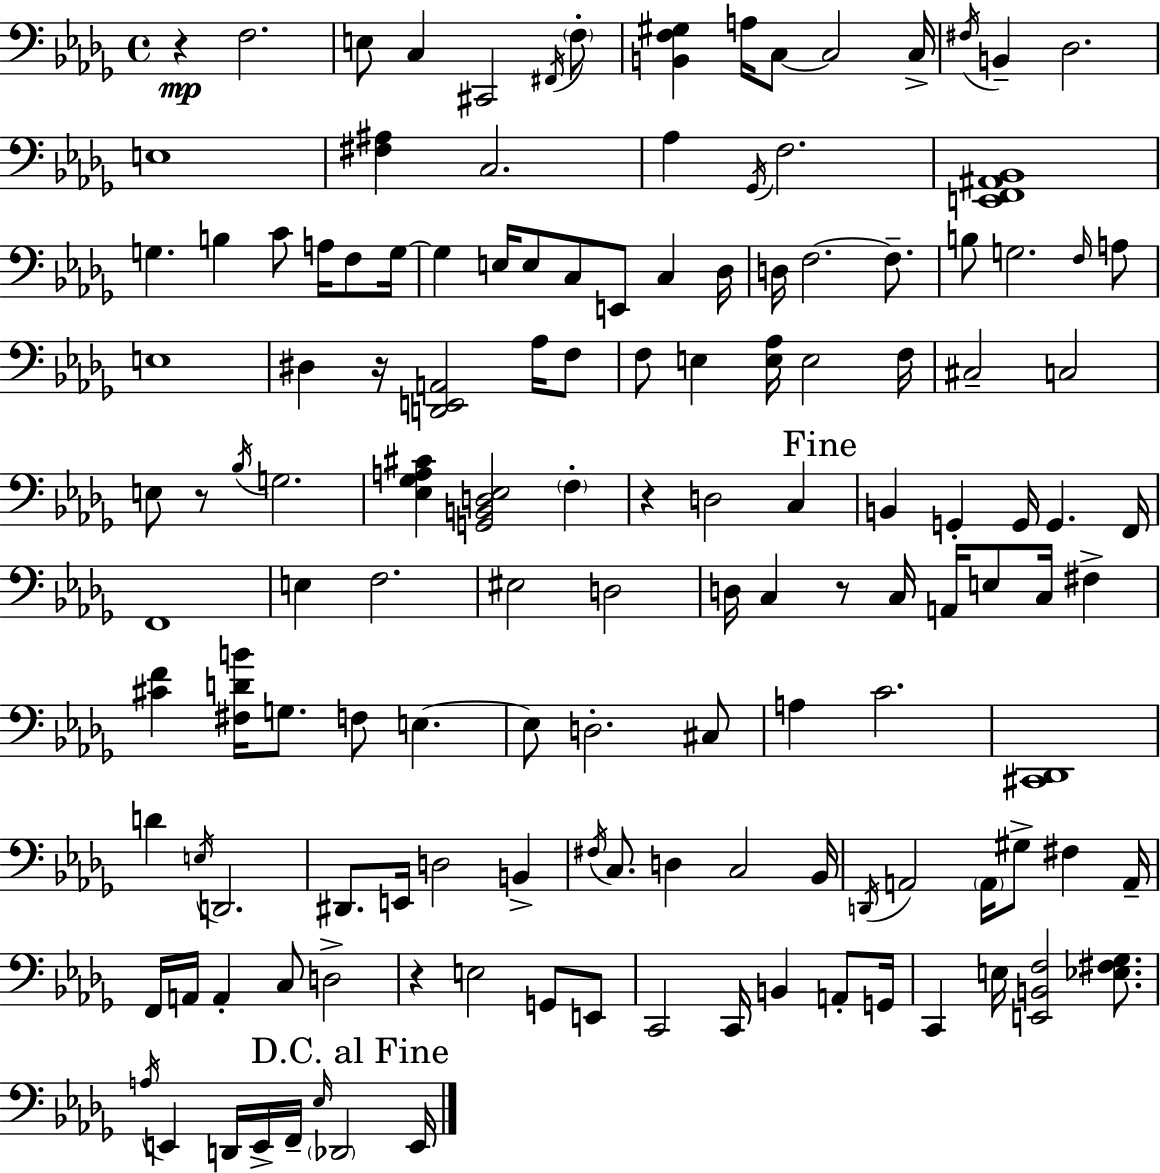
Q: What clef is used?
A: bass